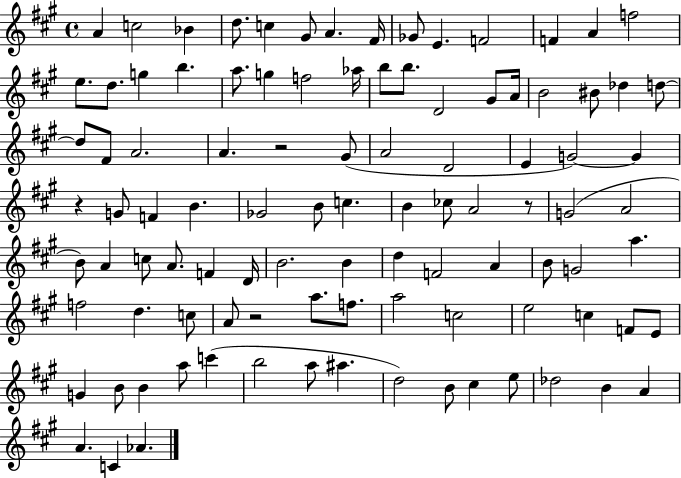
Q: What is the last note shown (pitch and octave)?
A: Ab4